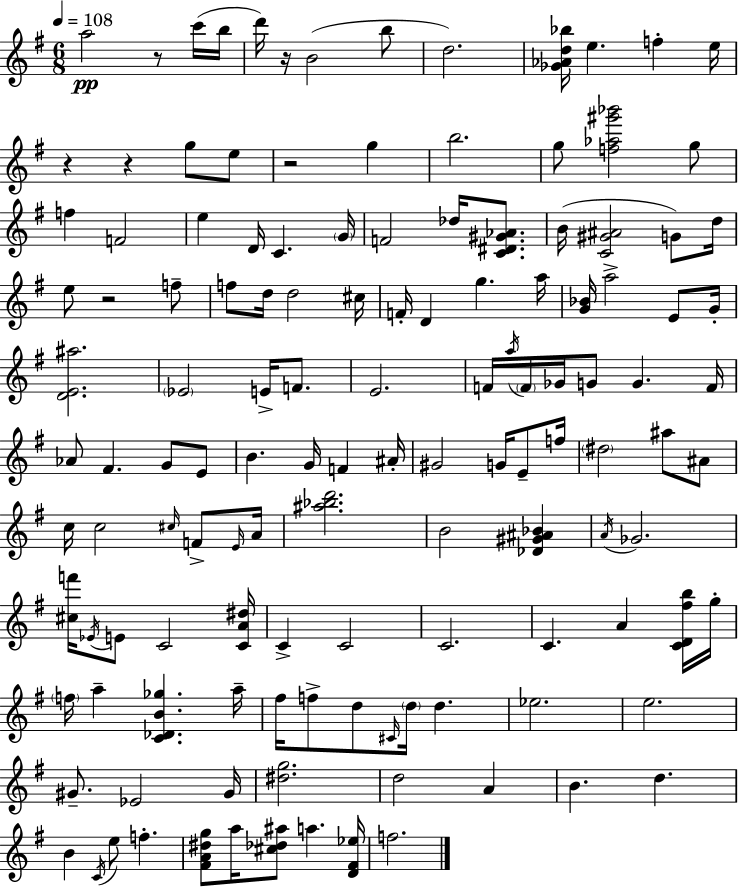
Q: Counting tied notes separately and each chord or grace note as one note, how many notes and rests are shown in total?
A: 131